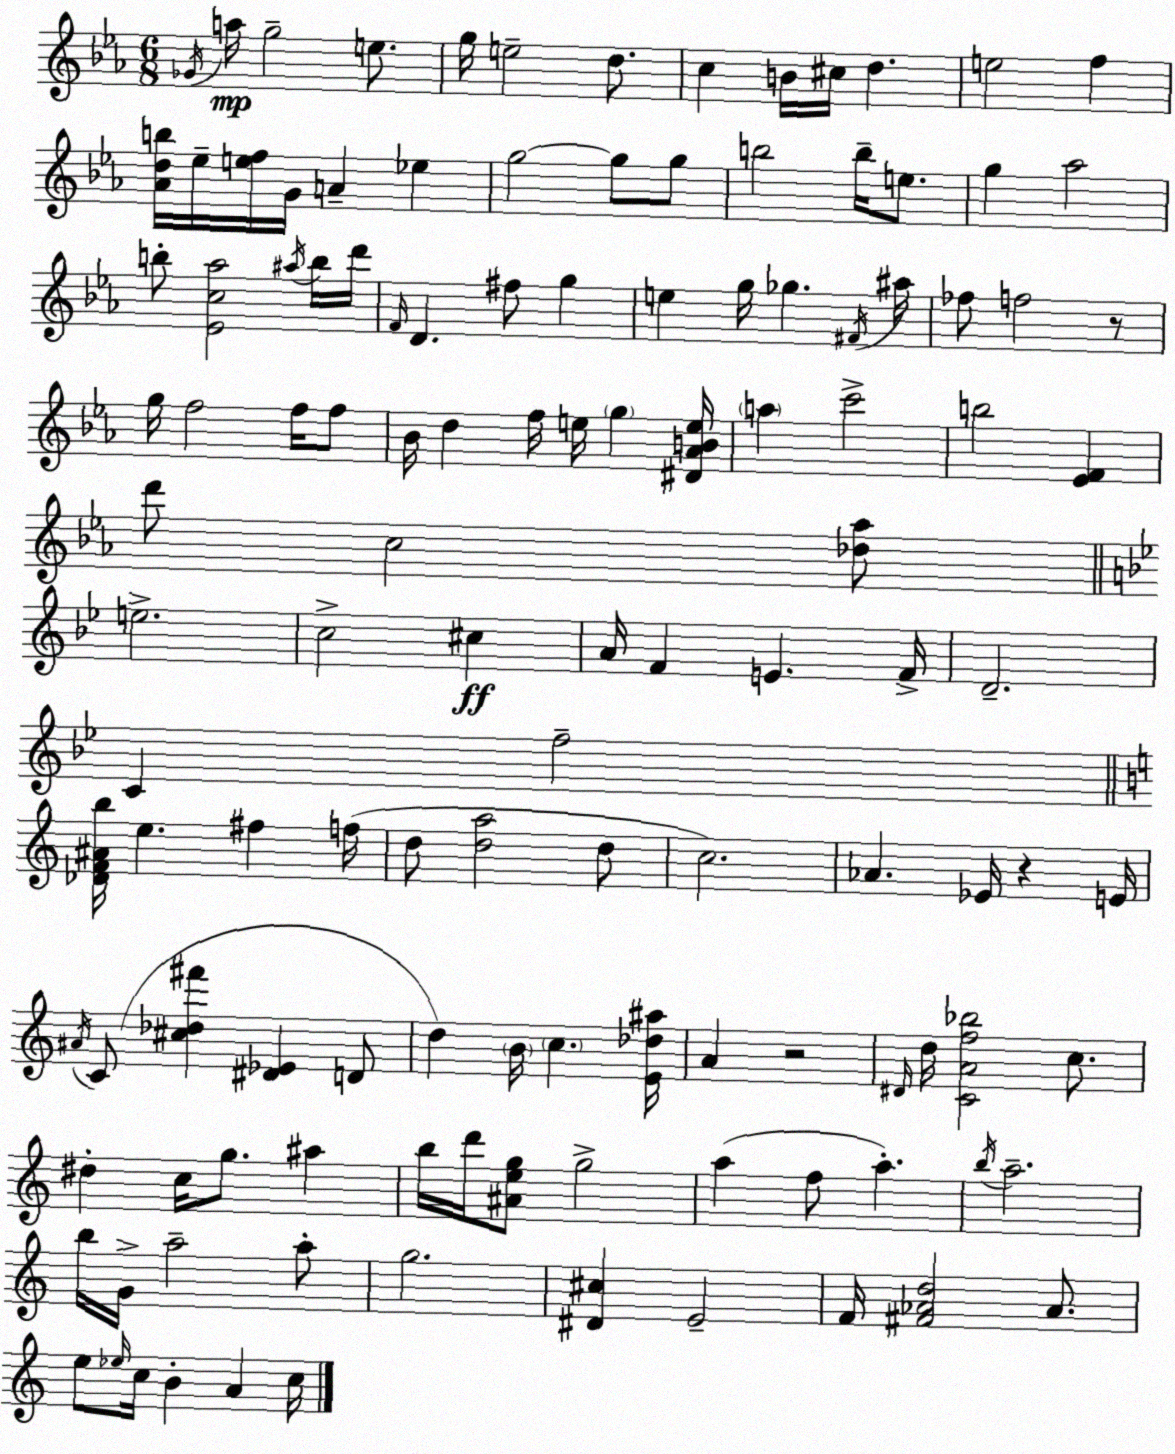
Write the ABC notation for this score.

X:1
T:
M:6/8
L:1/8
K:Cm
{/_G/2} !mp!=a/2 !tenuto!=g4 =e3/2 | g/2 !tenuto!=e4 d3/2 | c2 =B/2 ^c/2 d3 | =e4 f2 |
[Ad=b]/2 !tenuto!e/2 [=ef]/2 G/2 !tenuto!=A2 _e2 | g4- g g | =b4 !tenuto!=b/2 =e3/2 | g2 a4 |
.=b [Eca]4 {/^a/2} =b/2 d'/2 | {F/2} D3 ^f g2 | =e2 g/2 _g3 {/^F/2} ^a/2 | _f =f4 z |
g/2 f4 f/2 f | B/2 d2 f/2 =e/2 g2 [^DA=B=e]/2 | =a2 !accent!c'4 | =b4 [EF]2 |
d' c4 [_da] ||
K:Bb
!accent!=e6 | !accent!c4 !ff!^c2 | A/2 F2 =E3 !accent!F/2 | !tenuto!D6 |
C2 !tenuto!f4 ||
K:Am
[_DF^Ab]/2 e3 ^f2 (=f/2 | d [da]4 d | c6) | _A3 _E/2 z2 =E/2 |
{/^A/2} (C [^c_d^f']2 [^D_E]2 =D | d2) B/2 c3 [E_d^a]/2 | A2 z4 | {^D/2} =d/2 [CAf_b]4 c3/2 |
.^d2 c/2 g3/2 ^a2 | b/2 d'/2 [^Aeg] !accent!g4 | (a2 f .a3) | {/b/2} !tenuto!a6 |
b/2 !accent!G/2 !tenuto!a4 .a | g6 | [^D^c]2 !tenuto!E4 | F/2 [^F_Ad]4 _A3/2 |
e {_e/2} c/2 .B2 A2 c/2 |]